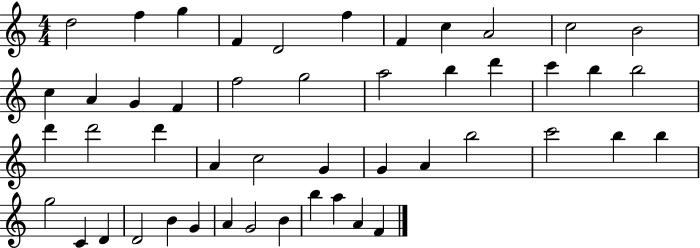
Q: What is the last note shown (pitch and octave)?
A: F4